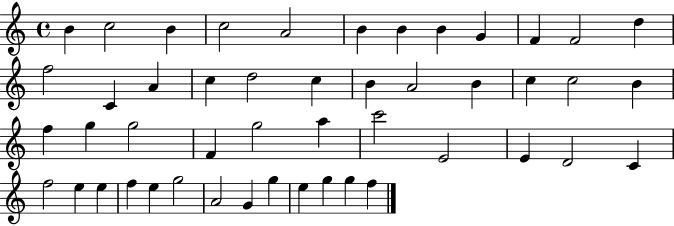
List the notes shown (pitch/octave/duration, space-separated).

B4/q C5/h B4/q C5/h A4/h B4/q B4/q B4/q G4/q F4/q F4/h D5/q F5/h C4/q A4/q C5/q D5/h C5/q B4/q A4/h B4/q C5/q C5/h B4/q F5/q G5/q G5/h F4/q G5/h A5/q C6/h E4/h E4/q D4/h C4/q F5/h E5/q E5/q F5/q E5/q G5/h A4/h G4/q G5/q E5/q G5/q G5/q F5/q